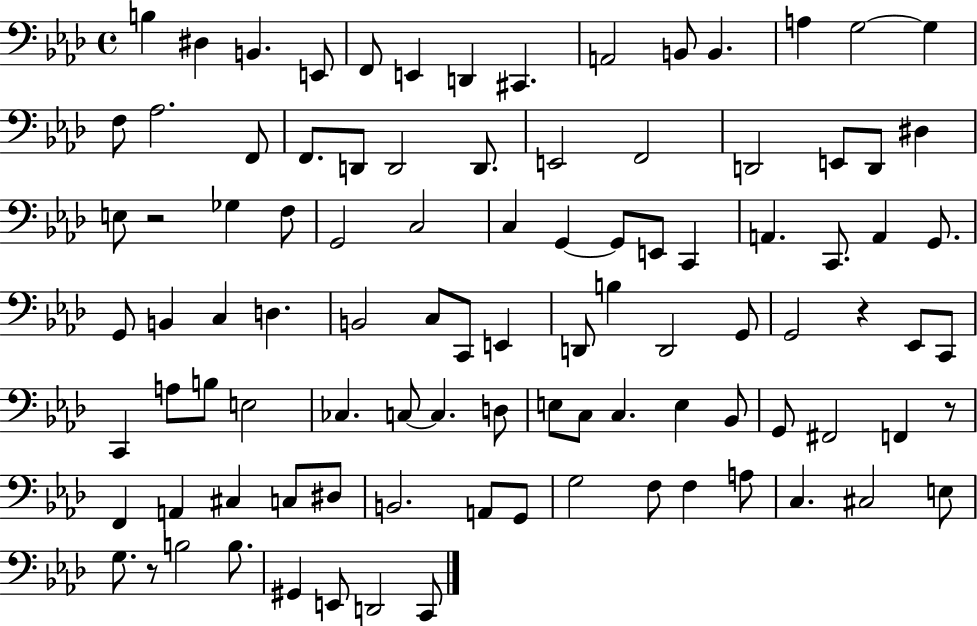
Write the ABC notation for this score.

X:1
T:
M:C
L:1/8
K:Ab clef=bass
=B,2 ^D,2 =B,,3 =E,, | F,, =E,,2 =D,,2 ^C,,3 | =A,,4 =B,, =B,,3 | =A,2 G,4- G,2 |
F, A,6 F,, | F,,3/2 =D,, =D,,4 =D,,3/2 | =E,,4 F,,4 | =D,,4 =E,, =D,, ^D,2 |
=E, z4 _G,2 F, | G,,4 C,4 | C,2 G,,2- G,, =E,, C,,2 | =A,,3 C,,3/2 =A,,2 G,,3/2 |
G,, =B,,2 C,2 =D,3 | =B,,4 C, C,, =E,,2 | =D,, =B,2 =D,,4 G,, | G,,4 z2 E,, C,, |
C,,2 =A, =B, =E,4 | _C,3 =C,- =C,3 =D, | =E, C, C,3 =E,2 B,, | G,, ^F,,4 =F,,2 z |
F,,2 =A,,2 ^C,2 =C, ^D, | =B,,6 =A,, G,, | G,4 F, F,2 =A, | C,3 ^C,4 =E, |
G,3/2 z =B,4 =B,3/2 | ^G,,2 =E,, =D,,4 C,, |]